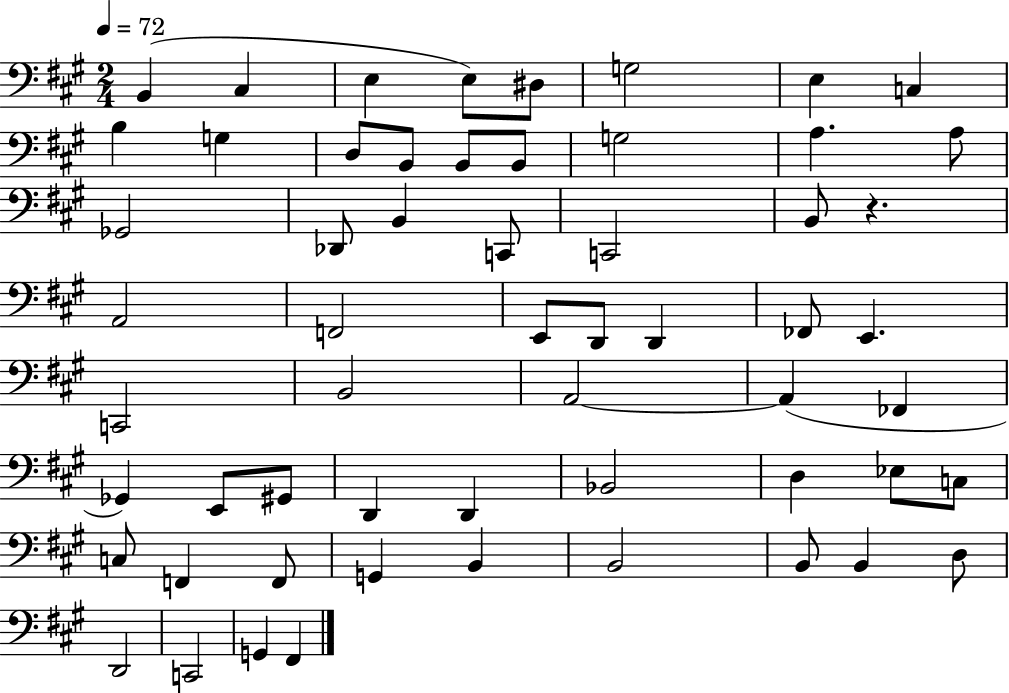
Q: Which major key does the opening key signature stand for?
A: A major